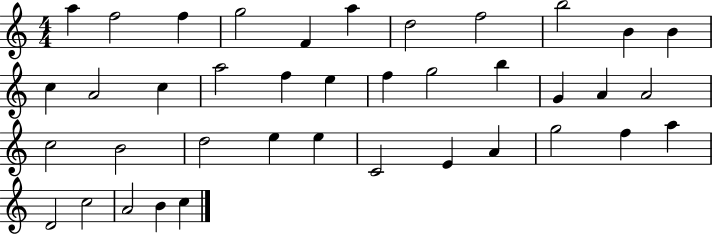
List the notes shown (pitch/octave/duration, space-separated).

A5/q F5/h F5/q G5/h F4/q A5/q D5/h F5/h B5/h B4/q B4/q C5/q A4/h C5/q A5/h F5/q E5/q F5/q G5/h B5/q G4/q A4/q A4/h C5/h B4/h D5/h E5/q E5/q C4/h E4/q A4/q G5/h F5/q A5/q D4/h C5/h A4/h B4/q C5/q